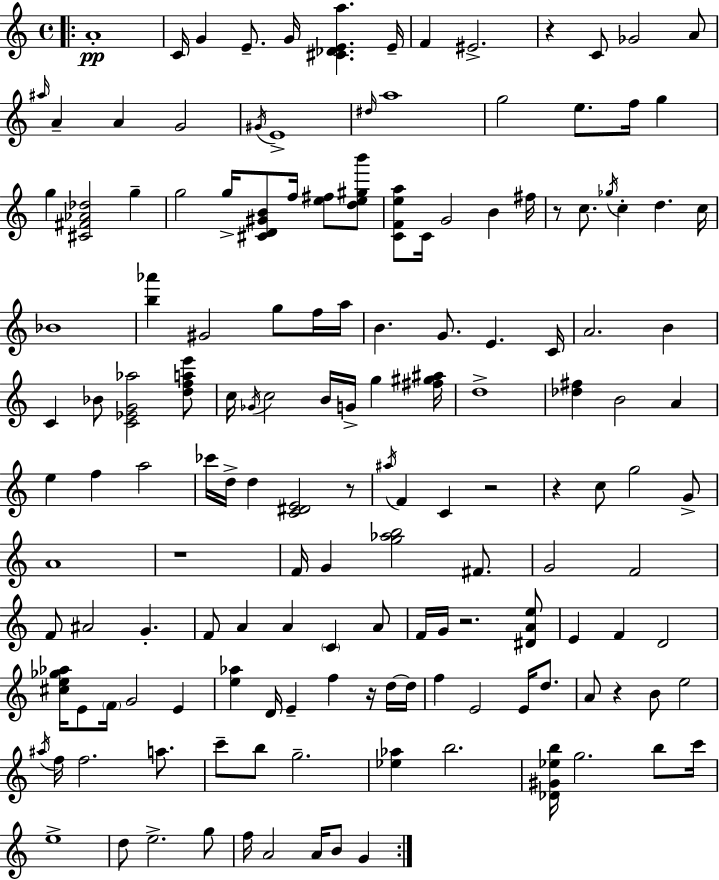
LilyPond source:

{
  \clef treble
  \time 4/4
  \defaultTimeSignature
  \key c \major
  \repeat volta 2 { \bar ".|:" a'1-.\pp | c'16 g'4 e'8.-- g'16 <cis' des' e' a''>4. e'16-- | f'4 eis'2.-> | r4 c'8 ges'2 a'8 | \break \grace { ais''16 } a'4-- a'4 g'2 | \acciaccatura { gis'16 } e'1-> | \grace { dis''16 } a''1 | g''2 e''8. f''16 g''4 | \break g''4 <cis' fis' aes' des''>2 g''4-- | g''2 g''16-> <cis' d' gis' b'>8 f''16 <e'' fis''>8 <d'' e'' gis'' b'''>8 | <c' f' e'' a''>8 c'16 g'2 b'4 fis''16 | r8 c''8. \acciaccatura { ges''16 } c''4-. d''4. c''16 | \break bes'1 | <b'' aes'''>4 gis'2 g''8 f''16 a''16 | b'4. g'8. e'4. c'16 | a'2. b'4 | \break c'4 bes'8 <c' ees' g' aes''>2 <d'' f'' a'' e'''>8 | c''16 \acciaccatura { ges'16 } c''2 b'16 g'16-> g''4 <fis'' gis'' ais''>16 | d''1-> | <des'' fis''>4 b'2 a'4 | \break e''4 f''4 a''2 | ces'''16 d''16-> d''4 <c' dis' e'>2 r8 | \acciaccatura { ais''16 } f'4 c'4 r2 | r4 c''8 g''2 g'8-> | \break a'1 | r1 | f'16 g'4 <g'' aes'' b''>2 fis'8. | g'2 f'2 | \break f'8 ais'2 g'4.-. | f'8 a'4 a'4 \parenthesize c'4 a'8 | f'16 g'16 r2. <dis' a' e''>8 | e'4 f'4 d'2 | \break <cis'' e'' ges'' aes''>16 e'8 \parenthesize f'16 g'2 e'4 | <e'' aes''>4 d'16 e'4-- f''4 r16 d''16~ d''16 | f''4 e'2 e'16 d''8. | a'8 r4 b'8 e''2 | \break \acciaccatura { ais''16 } f''16 f''2. a''8. | c'''8-- b''8 g''2.-- | <ees'' aes''>4 b''2. | <des' gis' ees'' b''>16 g''2. b''8 c'''16 | \break e''1-> | d''8 e''2.-> g''8 | f''16 a'2 a'16 b'8 g'4 | }
}